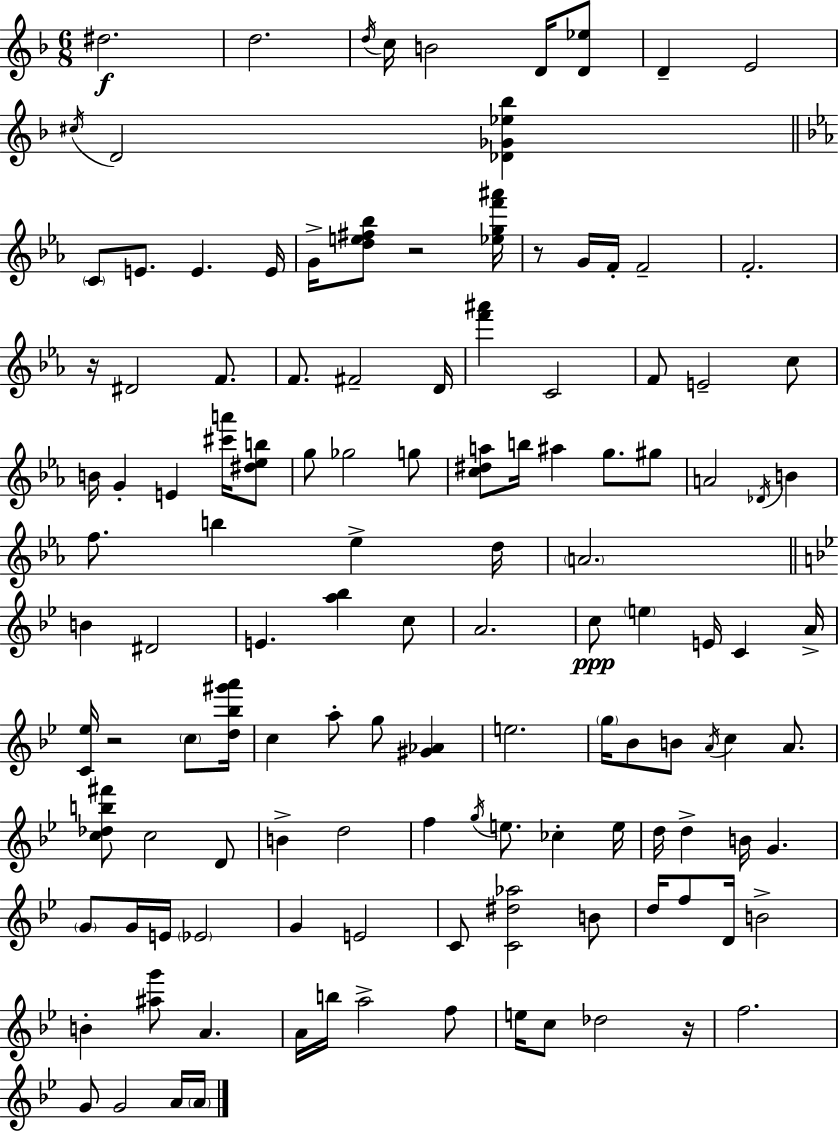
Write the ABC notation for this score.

X:1
T:
M:6/8
L:1/8
K:F
!f!^d6 | d6 | {/d/2} c/2 =B4 D/2 [D_e] | !tenuto!D2 E4 |
{/^c/2} D4 [_D_G_eb]2 ||
K:Eb
C =E3/2 =E3 =E/2 | !accent!G/2 [d=e^fb] z4 [_eg=f'^a']/2 | z G/2 .F/2 !tenuto!F4 | .F6 |
z/2 ^D4 F3/2 | F3/2 !tenuto!^F4 D/2 | [f'^a']2 C4 | F !tenuto!=E4 c |
=B/2 .G2 =E2 [^c'=a']/2 [^d_e=b] | g _g4 =g | [c^d=a] =b/2 ^a2 g3/2 ^g | =A4 {/_D/2} =B2 |
f3/2 =b2 !accent!e2 d/2 | =A6 ||
K:Bb
=B2 ^D4 | =E3 [ab]2 c | A6 | !ppp!c =e2 =E/2 C2 !accent!A/2 |
[Ce]/2 z4 c [db^g'a']/2 | c2 .a g [^G_A]2 | =e6 | g/2 B =B {/A/2} c2 A3/2 |
[c_d=b^f'] c4 =D | !accent!=B2 d4 | f2 {/g/2} =e3/2 ._c2 =e/2 | d/2 !accent!d2 =B/2 G3 |
G G/2 =E/2 _E4 | G2 =E4 | C [C^d_a]4 =B | d/2 f D/2 !accent!=B4 |
.=B2 [^ag'] =A3 | A/2 =b/2 !accent!a4 f | =e/2 c _d4 z/2 | f6 |
G G4 A/2 A/2 |]